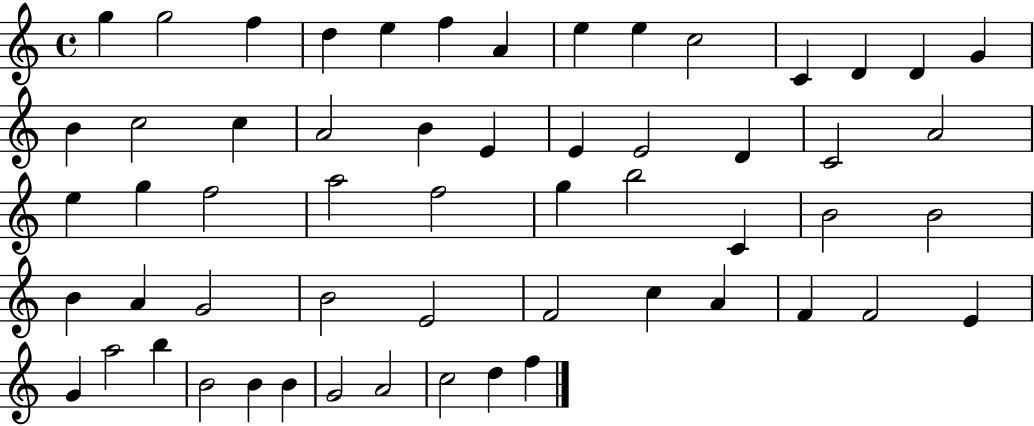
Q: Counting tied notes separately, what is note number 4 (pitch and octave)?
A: D5